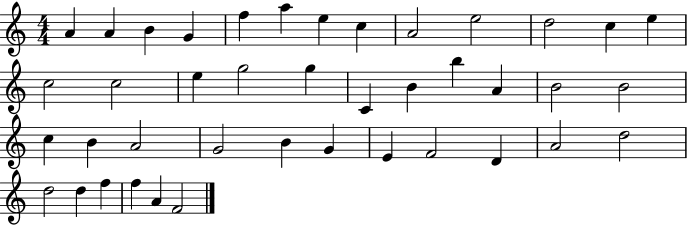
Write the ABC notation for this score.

X:1
T:
M:4/4
L:1/8
K:C
A2 A2 B2 G2 | f2 a2 e2 c2 | A4 e4 | d4 c2 e2 |
c4 c4 | e2 g4 g2 | C2 B2 b2 A2 | B4 B4 |
c2 B2 A4 | G4 B2 G2 | E2 F4 D2 | A4 d4 |
d4 d2 f2 | f2 A2 F4 |]